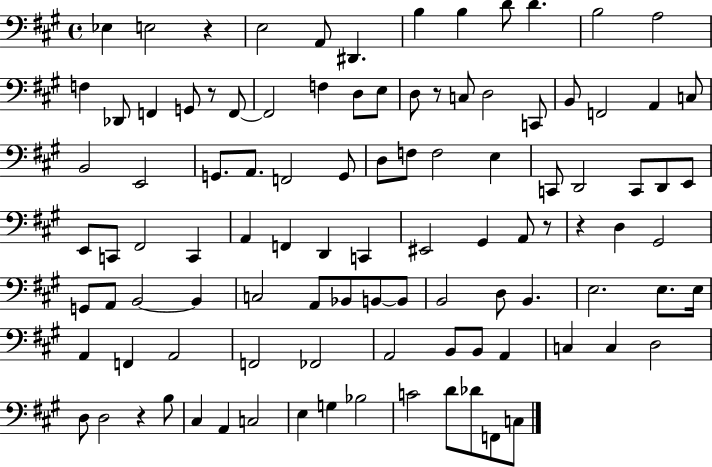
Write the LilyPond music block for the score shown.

{
  \clef bass
  \time 4/4
  \defaultTimeSignature
  \key a \major
  ees4 e2 r4 | e2 a,8 dis,4. | b4 b4 d'8 d'4. | b2 a2 | \break f4 des,8 f,4 g,8 r8 f,8~ | f,2 f4 d8 e8 | d8 r8 c8 d2 c,8 | b,8 f,2 a,4 c8 | \break b,2 e,2 | g,8. a,8. f,2 g,8 | d8 f8 f2 e4 | c,8 d,2 c,8 d,8 e,8 | \break e,8 c,8 fis,2 c,4 | a,4 f,4 d,4 c,4 | eis,2 gis,4 a,8 r8 | r4 d4 gis,2 | \break g,8 a,8 b,2~ b,4 | c2 a,8 bes,8 b,8~ b,8 | b,2 d8 b,4. | e2. e8. e16 | \break a,4 f,4 a,2 | f,2 fes,2 | a,2 b,8 b,8 a,4 | c4 c4 d2 | \break d8 d2 r4 b8 | cis4 a,4 c2 | e4 g4 bes2 | c'2 d'8 des'8 f,8 c8 | \break \bar "|."
}